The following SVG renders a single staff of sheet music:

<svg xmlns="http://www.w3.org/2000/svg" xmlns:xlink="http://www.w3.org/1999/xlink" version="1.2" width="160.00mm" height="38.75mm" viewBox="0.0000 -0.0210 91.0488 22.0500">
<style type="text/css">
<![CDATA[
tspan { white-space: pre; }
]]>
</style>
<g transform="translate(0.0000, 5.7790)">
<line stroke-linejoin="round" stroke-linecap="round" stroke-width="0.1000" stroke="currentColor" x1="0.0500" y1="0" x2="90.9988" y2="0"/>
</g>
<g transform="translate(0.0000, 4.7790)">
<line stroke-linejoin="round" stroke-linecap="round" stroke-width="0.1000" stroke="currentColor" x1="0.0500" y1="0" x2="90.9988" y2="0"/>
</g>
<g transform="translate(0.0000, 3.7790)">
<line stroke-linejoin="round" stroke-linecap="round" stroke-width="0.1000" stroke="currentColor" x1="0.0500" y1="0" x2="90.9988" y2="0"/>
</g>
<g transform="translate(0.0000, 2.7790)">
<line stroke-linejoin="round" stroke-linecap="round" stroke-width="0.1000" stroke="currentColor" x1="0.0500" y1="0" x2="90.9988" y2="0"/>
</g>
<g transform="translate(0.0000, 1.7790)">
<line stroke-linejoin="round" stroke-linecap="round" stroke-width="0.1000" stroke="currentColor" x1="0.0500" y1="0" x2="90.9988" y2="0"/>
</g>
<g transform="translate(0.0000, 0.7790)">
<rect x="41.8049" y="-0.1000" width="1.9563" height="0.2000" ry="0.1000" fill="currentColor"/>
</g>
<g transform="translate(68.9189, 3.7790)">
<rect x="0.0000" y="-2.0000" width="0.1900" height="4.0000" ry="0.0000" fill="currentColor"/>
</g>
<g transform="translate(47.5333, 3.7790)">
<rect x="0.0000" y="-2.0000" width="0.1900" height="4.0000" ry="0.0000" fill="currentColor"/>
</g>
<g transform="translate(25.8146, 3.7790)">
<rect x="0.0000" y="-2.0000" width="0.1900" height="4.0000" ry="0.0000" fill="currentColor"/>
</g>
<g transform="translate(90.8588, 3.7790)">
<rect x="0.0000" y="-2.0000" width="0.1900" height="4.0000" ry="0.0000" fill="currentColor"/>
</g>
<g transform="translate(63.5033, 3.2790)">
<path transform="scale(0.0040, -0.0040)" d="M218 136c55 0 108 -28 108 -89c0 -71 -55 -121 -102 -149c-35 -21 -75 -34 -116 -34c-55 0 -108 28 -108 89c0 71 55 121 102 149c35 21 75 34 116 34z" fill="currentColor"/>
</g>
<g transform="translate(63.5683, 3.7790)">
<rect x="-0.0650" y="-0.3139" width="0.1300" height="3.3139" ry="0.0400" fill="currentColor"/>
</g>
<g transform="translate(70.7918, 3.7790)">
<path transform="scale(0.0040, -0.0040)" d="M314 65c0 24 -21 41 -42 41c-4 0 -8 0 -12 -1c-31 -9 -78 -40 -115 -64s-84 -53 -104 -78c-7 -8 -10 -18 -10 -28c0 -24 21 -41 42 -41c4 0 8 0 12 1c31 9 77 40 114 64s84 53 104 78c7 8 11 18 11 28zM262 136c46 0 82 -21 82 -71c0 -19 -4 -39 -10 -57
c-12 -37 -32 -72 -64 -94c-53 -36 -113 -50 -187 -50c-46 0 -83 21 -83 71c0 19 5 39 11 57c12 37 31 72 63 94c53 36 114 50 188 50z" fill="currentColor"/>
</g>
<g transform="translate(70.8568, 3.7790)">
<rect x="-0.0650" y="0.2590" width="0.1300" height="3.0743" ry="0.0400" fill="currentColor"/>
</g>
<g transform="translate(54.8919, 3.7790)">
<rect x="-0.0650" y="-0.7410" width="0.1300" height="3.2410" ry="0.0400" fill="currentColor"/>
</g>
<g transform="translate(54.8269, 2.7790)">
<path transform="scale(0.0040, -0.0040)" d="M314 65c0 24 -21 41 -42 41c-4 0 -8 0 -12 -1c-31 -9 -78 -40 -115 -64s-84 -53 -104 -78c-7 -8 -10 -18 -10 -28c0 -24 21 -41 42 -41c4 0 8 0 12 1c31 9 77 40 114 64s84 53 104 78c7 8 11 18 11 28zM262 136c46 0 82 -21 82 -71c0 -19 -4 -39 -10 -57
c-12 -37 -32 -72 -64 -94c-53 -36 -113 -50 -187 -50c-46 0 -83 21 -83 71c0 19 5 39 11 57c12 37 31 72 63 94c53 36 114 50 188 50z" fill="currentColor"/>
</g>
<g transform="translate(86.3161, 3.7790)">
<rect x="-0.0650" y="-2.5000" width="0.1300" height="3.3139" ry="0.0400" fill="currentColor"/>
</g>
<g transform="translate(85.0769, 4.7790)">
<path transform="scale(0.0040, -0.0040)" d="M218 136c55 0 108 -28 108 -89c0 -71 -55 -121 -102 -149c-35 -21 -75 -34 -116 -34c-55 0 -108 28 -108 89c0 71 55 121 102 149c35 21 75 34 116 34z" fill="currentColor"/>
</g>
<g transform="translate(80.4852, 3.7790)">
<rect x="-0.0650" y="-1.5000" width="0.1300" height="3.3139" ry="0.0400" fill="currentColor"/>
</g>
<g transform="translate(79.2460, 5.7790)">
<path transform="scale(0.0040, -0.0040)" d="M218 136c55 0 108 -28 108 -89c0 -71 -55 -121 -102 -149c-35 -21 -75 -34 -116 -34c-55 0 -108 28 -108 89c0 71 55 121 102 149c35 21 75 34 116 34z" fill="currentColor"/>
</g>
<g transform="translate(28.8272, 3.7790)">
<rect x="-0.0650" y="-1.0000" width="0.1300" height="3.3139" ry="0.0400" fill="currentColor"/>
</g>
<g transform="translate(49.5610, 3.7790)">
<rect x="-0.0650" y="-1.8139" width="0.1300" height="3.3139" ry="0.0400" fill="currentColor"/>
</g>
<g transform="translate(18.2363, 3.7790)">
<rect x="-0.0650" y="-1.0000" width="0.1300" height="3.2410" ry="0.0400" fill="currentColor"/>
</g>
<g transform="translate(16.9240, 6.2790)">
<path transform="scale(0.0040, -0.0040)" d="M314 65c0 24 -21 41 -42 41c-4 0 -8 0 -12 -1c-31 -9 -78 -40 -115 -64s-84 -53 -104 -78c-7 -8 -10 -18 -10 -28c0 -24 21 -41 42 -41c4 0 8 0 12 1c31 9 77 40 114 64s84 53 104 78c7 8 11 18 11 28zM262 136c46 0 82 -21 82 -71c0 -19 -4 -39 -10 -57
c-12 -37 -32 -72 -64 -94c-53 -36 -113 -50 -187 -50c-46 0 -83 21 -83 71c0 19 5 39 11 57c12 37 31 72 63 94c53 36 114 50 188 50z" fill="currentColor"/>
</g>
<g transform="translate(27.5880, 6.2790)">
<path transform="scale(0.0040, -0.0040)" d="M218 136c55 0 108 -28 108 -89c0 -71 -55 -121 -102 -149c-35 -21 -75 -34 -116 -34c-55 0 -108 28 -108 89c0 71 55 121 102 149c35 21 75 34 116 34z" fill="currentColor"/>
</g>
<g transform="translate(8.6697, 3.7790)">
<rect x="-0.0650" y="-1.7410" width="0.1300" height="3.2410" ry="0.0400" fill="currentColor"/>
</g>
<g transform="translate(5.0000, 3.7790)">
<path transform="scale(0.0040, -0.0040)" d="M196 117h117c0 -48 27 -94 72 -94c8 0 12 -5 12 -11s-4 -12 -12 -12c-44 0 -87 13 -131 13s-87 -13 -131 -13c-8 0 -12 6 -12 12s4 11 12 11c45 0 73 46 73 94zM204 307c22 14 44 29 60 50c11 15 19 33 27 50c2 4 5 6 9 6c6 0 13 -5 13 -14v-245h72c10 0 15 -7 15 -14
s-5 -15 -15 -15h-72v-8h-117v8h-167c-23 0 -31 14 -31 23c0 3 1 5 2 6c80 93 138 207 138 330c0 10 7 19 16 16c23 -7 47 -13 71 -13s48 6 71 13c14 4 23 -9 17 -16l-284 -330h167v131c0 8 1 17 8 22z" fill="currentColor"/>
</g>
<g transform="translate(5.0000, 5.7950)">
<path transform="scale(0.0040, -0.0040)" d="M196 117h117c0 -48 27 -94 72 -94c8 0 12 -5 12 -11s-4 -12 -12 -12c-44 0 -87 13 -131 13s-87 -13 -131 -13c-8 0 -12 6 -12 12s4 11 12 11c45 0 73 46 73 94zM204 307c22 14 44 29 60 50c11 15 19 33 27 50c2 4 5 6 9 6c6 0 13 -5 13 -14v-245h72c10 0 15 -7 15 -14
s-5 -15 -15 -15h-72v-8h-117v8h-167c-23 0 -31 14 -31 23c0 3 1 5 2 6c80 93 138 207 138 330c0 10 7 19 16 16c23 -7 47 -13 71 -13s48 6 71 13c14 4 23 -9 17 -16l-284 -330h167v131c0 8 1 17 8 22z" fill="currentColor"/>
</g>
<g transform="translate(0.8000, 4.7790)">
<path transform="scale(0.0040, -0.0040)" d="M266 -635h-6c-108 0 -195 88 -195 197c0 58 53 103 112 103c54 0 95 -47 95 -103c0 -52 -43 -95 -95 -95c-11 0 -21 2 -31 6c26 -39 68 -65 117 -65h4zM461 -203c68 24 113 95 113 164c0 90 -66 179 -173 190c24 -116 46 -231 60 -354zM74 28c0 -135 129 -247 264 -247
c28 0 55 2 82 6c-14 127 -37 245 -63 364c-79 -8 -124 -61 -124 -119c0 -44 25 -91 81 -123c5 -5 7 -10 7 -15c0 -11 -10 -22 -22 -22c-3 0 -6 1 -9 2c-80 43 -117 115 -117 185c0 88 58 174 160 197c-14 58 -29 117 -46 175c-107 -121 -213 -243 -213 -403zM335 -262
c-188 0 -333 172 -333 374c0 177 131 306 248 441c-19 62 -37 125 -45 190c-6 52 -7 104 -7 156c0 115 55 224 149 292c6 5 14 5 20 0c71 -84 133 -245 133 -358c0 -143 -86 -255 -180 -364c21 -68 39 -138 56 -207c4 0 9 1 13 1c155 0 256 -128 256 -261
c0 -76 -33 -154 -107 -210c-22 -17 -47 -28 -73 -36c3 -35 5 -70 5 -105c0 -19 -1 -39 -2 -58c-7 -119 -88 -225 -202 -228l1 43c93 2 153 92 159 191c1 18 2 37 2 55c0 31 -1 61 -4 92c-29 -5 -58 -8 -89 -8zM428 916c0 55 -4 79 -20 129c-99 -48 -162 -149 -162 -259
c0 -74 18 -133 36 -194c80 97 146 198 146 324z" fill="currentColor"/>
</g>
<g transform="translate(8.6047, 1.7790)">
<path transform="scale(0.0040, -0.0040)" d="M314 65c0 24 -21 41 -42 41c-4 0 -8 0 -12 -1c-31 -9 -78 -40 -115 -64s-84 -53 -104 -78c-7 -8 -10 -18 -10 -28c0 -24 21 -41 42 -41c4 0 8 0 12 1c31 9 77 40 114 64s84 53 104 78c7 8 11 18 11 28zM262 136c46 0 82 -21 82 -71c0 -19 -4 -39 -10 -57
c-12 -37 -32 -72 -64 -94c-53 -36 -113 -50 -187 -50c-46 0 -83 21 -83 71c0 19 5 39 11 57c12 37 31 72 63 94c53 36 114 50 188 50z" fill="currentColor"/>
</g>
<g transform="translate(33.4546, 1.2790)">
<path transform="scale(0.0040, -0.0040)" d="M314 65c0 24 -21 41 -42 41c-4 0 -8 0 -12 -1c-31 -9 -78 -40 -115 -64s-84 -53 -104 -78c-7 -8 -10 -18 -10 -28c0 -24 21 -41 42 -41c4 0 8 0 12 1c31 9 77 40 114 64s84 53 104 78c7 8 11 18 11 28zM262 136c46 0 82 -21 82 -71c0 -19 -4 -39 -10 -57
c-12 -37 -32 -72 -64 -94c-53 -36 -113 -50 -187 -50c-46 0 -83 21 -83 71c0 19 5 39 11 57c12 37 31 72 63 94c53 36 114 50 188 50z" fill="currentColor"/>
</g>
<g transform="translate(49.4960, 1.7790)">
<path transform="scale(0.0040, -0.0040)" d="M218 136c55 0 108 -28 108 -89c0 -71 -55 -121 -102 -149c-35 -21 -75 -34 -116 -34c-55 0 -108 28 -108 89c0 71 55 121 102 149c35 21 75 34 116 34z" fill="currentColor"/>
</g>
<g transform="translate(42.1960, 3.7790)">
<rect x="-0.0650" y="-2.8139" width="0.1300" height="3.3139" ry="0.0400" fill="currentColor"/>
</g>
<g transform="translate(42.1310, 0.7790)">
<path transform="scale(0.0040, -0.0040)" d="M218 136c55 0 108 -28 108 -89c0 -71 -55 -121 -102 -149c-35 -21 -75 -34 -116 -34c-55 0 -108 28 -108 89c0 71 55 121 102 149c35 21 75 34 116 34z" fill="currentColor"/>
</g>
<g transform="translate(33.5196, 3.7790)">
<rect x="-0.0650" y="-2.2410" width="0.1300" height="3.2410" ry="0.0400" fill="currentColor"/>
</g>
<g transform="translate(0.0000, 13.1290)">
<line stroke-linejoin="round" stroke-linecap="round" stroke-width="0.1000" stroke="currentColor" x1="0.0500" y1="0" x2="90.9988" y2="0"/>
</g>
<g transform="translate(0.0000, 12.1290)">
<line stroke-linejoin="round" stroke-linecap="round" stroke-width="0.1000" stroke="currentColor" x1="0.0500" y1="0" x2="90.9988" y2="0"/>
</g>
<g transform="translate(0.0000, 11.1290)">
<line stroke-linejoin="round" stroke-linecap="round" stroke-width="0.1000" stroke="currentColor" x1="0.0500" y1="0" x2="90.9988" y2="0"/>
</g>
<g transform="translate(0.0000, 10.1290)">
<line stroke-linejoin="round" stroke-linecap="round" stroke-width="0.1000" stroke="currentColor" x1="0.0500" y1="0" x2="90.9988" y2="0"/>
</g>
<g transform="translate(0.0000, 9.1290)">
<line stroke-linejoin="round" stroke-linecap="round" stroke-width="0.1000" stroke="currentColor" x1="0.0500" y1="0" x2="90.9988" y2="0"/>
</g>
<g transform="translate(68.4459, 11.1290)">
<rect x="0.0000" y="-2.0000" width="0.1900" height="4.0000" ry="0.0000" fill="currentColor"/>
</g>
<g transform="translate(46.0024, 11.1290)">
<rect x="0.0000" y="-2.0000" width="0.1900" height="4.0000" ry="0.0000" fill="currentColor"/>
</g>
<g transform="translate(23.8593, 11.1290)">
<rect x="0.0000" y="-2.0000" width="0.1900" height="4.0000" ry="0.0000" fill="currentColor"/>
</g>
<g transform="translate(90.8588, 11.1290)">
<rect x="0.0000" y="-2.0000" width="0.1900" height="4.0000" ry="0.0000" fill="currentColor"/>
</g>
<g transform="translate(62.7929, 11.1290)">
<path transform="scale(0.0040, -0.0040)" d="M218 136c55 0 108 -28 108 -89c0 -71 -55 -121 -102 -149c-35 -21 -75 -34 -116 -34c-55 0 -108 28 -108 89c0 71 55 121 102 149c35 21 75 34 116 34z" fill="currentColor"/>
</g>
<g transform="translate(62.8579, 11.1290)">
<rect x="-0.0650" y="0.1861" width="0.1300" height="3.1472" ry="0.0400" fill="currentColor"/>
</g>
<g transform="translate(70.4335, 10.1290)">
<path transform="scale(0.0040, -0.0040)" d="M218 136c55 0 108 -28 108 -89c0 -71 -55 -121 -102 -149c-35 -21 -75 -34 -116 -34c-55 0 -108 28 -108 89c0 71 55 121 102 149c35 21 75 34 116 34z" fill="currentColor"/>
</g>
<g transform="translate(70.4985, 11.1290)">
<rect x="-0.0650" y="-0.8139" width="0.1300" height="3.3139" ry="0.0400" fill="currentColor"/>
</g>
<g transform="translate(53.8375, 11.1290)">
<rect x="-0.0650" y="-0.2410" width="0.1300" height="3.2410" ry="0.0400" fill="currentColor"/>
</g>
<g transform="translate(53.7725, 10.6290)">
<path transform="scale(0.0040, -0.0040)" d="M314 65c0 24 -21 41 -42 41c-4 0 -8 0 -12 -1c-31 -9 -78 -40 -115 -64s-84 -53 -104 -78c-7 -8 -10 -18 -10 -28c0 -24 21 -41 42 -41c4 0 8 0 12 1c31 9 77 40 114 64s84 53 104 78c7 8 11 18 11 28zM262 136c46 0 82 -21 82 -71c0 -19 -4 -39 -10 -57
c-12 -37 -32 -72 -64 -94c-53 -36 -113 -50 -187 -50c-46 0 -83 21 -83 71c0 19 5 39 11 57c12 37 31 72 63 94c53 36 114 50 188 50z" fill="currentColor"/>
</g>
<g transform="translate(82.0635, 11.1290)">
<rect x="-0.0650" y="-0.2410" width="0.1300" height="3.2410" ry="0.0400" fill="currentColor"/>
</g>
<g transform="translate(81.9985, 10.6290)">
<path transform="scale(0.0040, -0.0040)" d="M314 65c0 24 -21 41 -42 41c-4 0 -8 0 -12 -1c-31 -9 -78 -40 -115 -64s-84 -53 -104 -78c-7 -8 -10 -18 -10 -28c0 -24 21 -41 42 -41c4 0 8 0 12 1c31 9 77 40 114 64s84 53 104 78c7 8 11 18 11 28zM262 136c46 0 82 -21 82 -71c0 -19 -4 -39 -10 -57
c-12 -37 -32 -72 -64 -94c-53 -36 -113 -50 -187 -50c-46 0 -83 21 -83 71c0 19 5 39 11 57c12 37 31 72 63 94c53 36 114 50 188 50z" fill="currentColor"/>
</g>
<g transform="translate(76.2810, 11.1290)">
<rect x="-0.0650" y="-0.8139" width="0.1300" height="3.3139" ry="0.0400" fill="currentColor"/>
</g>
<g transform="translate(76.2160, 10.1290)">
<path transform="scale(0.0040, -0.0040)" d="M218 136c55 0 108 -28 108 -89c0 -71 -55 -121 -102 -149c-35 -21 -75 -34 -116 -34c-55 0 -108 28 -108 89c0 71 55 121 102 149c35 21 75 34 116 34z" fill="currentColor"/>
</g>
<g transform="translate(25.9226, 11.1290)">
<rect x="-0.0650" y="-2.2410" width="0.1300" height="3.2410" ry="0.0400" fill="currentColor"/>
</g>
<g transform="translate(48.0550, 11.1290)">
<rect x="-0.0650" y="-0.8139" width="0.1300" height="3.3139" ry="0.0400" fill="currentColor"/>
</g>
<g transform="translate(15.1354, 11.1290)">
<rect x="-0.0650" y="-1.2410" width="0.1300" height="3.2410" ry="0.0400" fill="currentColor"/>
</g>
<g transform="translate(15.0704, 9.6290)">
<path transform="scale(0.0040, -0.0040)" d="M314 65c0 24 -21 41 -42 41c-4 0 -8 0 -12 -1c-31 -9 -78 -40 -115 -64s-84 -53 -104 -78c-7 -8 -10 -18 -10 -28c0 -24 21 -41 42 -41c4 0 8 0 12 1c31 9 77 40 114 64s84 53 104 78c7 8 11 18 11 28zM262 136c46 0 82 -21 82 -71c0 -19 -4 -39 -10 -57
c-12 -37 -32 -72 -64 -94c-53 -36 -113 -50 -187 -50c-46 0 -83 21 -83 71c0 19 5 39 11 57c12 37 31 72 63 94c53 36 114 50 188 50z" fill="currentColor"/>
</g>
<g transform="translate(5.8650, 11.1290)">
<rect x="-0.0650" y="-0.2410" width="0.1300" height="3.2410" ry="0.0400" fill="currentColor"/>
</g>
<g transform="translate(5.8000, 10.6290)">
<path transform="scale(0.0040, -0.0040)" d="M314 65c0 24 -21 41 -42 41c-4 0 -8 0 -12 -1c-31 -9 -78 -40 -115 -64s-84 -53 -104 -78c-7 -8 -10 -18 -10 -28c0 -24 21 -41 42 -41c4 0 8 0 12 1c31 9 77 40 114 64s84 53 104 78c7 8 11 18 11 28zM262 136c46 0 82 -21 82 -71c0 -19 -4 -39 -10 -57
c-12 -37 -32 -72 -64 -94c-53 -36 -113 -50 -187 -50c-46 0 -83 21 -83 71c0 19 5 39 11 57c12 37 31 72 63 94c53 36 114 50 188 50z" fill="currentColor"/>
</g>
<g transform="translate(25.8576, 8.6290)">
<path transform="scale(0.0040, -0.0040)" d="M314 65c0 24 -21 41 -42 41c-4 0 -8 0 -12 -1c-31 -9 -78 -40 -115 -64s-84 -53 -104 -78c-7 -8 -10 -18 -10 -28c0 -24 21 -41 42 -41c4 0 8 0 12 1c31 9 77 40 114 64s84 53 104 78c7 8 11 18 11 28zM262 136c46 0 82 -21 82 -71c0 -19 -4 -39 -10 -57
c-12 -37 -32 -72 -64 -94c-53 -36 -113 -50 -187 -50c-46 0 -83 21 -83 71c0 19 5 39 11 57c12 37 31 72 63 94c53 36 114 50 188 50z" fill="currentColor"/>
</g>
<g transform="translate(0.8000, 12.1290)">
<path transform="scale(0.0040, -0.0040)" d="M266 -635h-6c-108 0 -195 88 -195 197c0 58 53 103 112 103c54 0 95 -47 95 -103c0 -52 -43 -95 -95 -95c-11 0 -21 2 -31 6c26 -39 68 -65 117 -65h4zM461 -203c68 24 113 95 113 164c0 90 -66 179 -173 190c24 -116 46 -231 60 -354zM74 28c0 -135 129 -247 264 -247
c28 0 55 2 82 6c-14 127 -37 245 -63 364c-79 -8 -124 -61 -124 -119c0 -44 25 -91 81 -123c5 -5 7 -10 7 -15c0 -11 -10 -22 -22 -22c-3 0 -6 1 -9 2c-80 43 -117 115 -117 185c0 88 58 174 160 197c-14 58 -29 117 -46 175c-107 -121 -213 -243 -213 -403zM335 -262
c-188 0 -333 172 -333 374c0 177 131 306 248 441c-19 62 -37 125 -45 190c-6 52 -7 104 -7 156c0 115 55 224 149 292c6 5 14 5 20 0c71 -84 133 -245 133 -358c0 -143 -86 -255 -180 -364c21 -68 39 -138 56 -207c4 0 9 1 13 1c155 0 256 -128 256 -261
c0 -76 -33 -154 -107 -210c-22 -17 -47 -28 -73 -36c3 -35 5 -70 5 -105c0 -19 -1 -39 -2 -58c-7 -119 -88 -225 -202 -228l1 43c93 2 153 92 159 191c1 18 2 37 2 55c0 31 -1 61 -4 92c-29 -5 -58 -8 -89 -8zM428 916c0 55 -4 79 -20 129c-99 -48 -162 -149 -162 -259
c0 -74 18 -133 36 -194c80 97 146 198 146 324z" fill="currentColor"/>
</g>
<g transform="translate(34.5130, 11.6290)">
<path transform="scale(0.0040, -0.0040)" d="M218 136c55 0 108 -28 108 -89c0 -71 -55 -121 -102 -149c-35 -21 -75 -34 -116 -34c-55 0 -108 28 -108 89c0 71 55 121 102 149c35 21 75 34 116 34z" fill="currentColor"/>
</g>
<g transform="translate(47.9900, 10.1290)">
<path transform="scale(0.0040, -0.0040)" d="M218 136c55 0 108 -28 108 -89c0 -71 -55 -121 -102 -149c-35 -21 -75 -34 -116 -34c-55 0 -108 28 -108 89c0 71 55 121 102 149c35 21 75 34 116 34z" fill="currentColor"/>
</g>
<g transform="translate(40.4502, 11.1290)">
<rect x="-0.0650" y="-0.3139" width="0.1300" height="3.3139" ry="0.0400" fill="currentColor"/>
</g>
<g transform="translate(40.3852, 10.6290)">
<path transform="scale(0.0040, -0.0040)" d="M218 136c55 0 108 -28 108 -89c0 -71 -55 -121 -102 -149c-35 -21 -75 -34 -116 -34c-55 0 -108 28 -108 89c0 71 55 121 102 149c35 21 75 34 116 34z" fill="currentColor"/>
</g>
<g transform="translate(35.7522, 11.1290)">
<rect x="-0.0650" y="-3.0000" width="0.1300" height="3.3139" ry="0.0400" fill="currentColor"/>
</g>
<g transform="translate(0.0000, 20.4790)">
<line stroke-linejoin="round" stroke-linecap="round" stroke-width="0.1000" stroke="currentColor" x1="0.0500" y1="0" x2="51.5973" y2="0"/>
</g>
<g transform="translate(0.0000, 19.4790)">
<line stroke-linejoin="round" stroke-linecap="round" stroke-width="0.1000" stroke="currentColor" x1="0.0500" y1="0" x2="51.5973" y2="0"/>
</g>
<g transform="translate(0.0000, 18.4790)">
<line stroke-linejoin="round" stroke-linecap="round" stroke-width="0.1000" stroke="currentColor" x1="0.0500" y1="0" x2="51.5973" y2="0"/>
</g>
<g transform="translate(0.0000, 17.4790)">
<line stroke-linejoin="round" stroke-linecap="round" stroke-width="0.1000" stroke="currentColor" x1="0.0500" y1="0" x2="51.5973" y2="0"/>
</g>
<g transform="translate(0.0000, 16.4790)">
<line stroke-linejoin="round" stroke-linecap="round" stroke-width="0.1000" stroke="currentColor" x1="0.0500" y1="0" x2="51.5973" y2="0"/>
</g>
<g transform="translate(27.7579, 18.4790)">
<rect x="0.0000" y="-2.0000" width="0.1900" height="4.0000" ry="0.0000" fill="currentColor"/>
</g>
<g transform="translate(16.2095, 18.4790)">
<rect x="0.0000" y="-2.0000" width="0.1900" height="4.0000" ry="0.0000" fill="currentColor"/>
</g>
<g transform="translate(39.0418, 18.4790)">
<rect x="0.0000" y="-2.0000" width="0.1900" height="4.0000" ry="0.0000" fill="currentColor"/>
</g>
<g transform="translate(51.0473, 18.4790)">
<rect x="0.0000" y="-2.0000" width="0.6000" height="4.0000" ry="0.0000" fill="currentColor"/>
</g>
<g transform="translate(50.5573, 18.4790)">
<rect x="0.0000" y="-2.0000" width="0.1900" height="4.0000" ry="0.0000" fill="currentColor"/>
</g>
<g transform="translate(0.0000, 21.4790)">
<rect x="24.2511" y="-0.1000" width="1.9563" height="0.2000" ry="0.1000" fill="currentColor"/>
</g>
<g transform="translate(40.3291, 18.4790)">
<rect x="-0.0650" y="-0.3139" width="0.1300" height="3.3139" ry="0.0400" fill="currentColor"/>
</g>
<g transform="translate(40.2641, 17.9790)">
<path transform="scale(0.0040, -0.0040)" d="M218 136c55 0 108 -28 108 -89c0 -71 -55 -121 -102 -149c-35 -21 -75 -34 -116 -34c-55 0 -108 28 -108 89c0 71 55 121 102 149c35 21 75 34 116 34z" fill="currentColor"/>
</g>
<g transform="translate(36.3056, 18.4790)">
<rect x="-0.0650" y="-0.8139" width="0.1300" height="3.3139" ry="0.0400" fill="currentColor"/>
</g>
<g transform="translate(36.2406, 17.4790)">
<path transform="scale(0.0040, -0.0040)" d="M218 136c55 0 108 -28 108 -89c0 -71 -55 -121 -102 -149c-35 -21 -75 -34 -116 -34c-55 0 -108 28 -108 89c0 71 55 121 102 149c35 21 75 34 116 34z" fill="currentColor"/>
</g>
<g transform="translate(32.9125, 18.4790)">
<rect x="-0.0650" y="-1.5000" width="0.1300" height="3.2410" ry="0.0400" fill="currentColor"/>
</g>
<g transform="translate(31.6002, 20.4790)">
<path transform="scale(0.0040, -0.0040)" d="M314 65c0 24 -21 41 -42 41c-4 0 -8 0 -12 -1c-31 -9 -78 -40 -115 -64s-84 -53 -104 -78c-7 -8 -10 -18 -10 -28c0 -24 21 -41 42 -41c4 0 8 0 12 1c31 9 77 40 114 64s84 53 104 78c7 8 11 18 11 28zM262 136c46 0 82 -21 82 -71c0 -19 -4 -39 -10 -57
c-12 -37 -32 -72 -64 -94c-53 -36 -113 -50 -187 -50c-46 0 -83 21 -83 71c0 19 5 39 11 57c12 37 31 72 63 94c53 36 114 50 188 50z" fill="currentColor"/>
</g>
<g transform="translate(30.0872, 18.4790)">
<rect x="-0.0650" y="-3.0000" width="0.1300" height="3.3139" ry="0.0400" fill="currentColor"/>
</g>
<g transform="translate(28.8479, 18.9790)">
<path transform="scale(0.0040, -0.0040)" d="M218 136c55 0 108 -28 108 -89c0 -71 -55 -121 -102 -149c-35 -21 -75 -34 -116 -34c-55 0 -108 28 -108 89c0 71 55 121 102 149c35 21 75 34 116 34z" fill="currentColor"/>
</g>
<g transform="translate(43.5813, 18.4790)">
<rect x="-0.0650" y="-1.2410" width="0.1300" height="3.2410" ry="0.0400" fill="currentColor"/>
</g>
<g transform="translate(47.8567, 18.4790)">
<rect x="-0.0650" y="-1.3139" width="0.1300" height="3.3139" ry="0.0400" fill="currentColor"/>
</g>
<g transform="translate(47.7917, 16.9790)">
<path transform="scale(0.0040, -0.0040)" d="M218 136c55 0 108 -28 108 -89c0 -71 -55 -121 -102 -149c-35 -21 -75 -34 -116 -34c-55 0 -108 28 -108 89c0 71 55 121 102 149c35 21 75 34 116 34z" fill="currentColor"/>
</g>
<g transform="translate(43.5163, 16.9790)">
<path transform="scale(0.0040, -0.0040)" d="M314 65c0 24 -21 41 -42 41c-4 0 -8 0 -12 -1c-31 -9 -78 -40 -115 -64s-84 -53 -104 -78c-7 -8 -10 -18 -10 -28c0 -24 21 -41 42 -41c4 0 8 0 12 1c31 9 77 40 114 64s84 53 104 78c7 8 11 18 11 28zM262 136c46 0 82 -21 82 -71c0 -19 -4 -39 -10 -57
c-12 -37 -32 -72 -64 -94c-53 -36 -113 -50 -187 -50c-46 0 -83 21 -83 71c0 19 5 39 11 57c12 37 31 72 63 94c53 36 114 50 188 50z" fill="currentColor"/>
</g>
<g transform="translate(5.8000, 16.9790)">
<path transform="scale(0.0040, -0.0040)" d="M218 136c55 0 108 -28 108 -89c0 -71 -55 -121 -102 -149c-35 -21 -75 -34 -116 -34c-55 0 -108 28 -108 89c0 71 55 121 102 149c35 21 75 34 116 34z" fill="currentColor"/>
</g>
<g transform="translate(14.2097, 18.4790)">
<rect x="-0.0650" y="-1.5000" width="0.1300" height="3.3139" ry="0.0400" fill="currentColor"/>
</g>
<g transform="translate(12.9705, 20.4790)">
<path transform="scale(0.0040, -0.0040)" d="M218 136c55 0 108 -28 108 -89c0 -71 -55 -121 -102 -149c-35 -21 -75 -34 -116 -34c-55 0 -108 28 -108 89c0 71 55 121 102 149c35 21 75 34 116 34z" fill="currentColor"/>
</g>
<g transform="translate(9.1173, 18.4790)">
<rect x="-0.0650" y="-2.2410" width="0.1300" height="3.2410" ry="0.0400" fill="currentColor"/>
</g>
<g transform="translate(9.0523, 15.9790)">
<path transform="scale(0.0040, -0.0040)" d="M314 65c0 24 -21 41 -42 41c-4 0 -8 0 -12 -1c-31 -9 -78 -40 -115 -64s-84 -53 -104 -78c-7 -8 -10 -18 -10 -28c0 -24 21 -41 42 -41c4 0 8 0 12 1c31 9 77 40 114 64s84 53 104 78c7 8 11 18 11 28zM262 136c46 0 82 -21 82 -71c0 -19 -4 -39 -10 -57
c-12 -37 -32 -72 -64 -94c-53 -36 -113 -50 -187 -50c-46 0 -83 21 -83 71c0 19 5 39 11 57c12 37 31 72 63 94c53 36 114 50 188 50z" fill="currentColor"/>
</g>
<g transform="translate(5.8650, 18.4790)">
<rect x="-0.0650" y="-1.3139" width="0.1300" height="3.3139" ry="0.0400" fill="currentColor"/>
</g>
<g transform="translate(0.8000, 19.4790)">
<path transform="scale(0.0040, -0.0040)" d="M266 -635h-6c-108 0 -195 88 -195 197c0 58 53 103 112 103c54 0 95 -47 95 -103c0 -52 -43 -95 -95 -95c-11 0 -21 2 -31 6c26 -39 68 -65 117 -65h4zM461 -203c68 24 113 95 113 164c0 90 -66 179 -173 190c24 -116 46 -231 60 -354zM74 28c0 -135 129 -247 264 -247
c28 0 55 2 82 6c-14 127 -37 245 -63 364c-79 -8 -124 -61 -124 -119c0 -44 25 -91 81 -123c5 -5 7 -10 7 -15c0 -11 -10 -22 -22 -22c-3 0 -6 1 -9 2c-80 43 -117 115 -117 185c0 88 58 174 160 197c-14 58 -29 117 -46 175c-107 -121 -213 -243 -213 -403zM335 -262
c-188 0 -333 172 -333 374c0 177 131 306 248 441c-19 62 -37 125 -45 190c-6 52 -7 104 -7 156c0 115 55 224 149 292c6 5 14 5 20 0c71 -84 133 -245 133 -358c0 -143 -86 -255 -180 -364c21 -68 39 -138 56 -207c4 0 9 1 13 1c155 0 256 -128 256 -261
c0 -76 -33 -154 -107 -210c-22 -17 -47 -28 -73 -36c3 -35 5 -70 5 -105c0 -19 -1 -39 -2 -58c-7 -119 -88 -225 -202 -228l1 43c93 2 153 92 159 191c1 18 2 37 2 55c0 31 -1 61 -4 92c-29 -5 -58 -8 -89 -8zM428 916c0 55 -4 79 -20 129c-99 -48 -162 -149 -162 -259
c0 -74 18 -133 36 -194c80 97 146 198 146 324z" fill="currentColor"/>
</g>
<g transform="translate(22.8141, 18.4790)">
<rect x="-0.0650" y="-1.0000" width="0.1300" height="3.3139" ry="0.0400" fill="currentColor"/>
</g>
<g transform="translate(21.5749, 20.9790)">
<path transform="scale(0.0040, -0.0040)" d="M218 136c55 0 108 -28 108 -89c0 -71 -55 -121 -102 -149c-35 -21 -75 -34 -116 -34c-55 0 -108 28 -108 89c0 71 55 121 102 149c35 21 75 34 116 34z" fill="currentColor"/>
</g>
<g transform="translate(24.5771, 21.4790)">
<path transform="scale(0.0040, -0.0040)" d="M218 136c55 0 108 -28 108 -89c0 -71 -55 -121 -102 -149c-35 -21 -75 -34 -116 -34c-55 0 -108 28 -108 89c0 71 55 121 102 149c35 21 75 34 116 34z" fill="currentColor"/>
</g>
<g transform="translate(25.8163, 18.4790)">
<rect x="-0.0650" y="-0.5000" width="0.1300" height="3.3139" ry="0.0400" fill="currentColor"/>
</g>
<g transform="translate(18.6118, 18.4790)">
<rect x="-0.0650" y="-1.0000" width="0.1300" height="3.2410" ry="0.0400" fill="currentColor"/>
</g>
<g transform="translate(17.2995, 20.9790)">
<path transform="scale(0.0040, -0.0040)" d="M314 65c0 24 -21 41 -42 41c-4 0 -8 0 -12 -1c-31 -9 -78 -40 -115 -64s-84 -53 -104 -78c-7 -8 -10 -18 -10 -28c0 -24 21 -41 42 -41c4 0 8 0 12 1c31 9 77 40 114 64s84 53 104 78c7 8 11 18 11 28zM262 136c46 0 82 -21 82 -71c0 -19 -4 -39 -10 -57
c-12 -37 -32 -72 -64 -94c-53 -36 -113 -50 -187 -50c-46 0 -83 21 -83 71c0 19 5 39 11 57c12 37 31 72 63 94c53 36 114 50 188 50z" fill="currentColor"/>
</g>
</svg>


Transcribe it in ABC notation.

X:1
T:
M:4/4
L:1/8
K:C
f4 D4 | D2 g4 a2 | f2 d4 c2 | B4 E2 G2 |
c4 e4 | g4 A2 c2 | d2 c4 B2 | d2 d2 c4 |
e2 g4 E2 | D4 D2 C2 | A2 E4 d2 | c2 e4 e2 |]